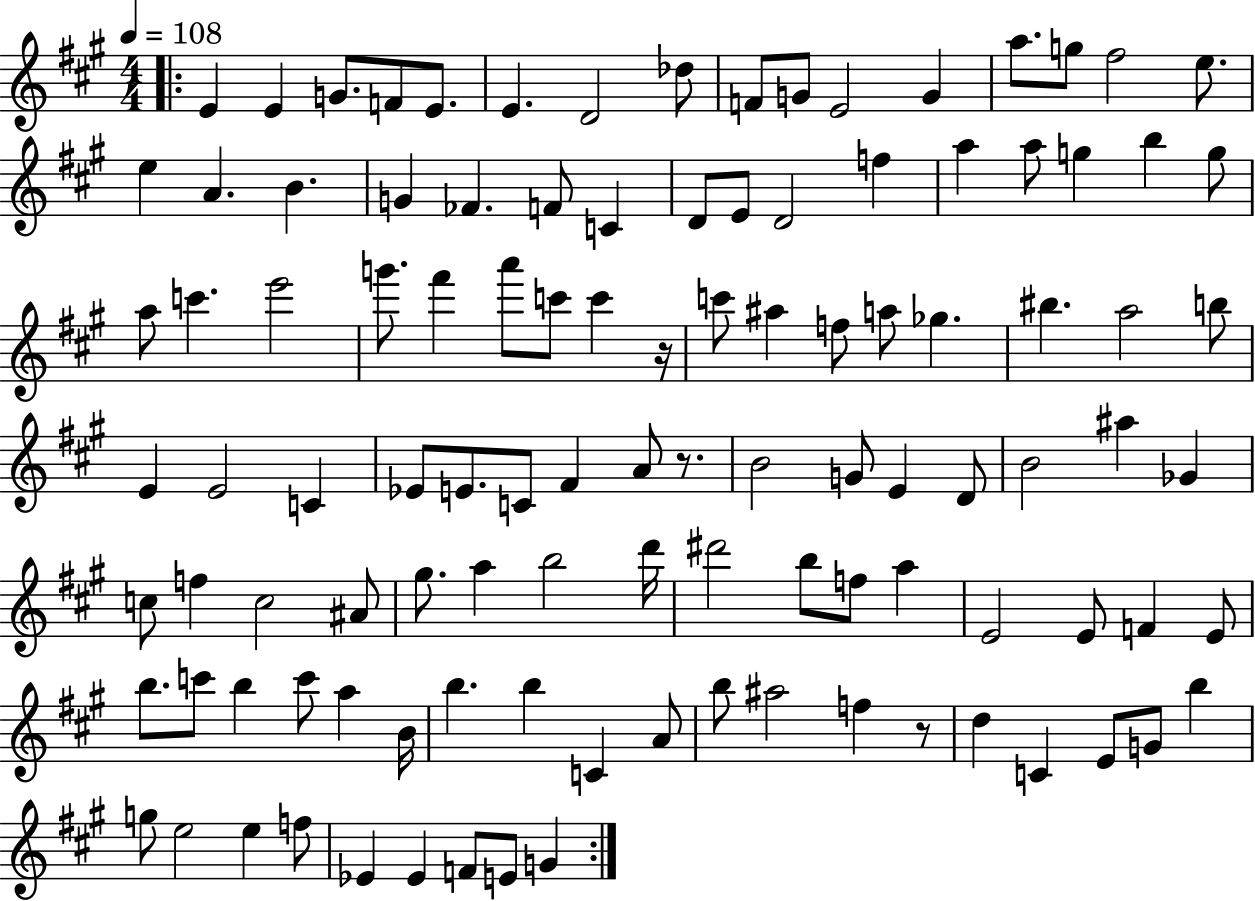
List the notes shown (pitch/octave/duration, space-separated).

E4/q E4/q G4/e. F4/e E4/e. E4/q. D4/h Db5/e F4/e G4/e E4/h G4/q A5/e. G5/e F#5/h E5/e. E5/q A4/q. B4/q. G4/q Fb4/q. F4/e C4/q D4/e E4/e D4/h F5/q A5/q A5/e G5/q B5/q G5/e A5/e C6/q. E6/h G6/e. F#6/q A6/e C6/e C6/q R/s C6/e A#5/q F5/e A5/e Gb5/q. B#5/q. A5/h B5/e E4/q E4/h C4/q Eb4/e E4/e. C4/e F#4/q A4/e R/e. B4/h G4/e E4/q D4/e B4/h A#5/q Gb4/q C5/e F5/q C5/h A#4/e G#5/e. A5/q B5/h D6/s D#6/h B5/e F5/e A5/q E4/h E4/e F4/q E4/e B5/e. C6/e B5/q C6/e A5/q B4/s B5/q. B5/q C4/q A4/e B5/e A#5/h F5/q R/e D5/q C4/q E4/e G4/e B5/q G5/e E5/h E5/q F5/e Eb4/q Eb4/q F4/e E4/e G4/q